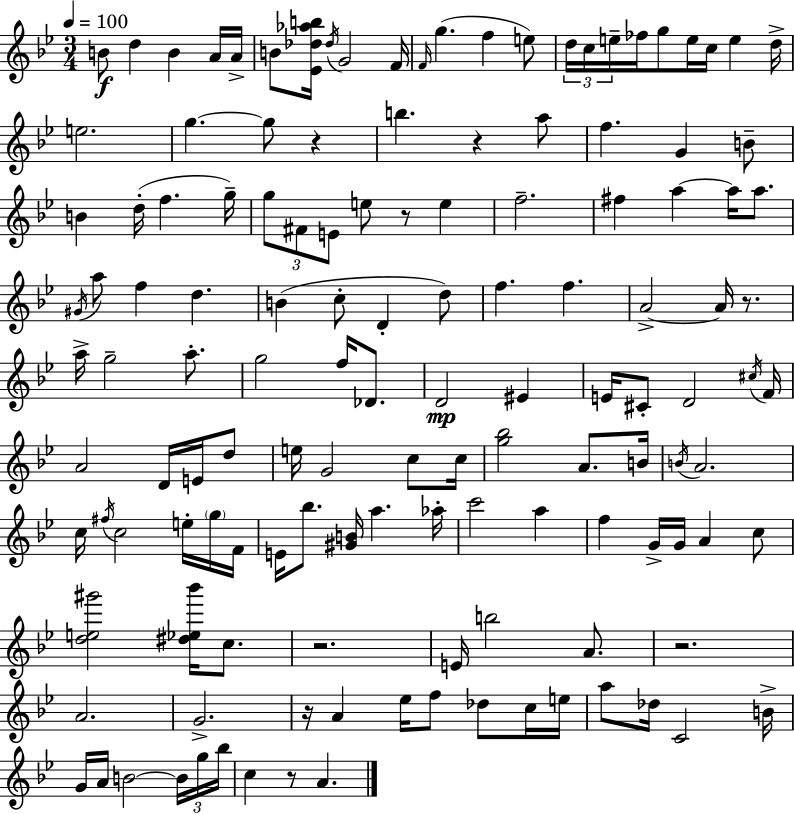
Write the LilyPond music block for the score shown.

{
  \clef treble
  \numericTimeSignature
  \time 3/4
  \key bes \major
  \tempo 4 = 100
  b'8\f d''4 b'4 a'16 a'16-> | b'8 <ees' des'' aes'' b''>16 \acciaccatura { des''16 } g'2 f'16 | \grace { f'16 } g''4.( f''4 e''8) | \tuplet 3/2 { d''16 c''16 e''16-- } fes''16 g''8 e''16 c''16 e''4 d''16-> | \break e''2. | g''4.~ g''8 r4 | b''4. r4 a''8 | f''4. g'4 b'8-- | \break b'4 d''16-.( f''4. g''16--) | \tuplet 3/2 { g''8 fis'8 e'8 } e''8 r8 e''4 | f''2.-- | fis''4 a''4~ a''16 a''8. | \break \acciaccatura { gis'16 } a''8 f''4 d''4. | b'4( c''8-. d'4-. d''8) | f''4. f''4. | a'2->~ a'16 r8. | \break a''16-> g''2-- a''8.-. | g''2 f''16 des'8. | d'2\mp eis'4 | e'16 cis'8-. d'2 \acciaccatura { cis''16 } f'16 | \break a'2 d'16 e'16 d''8 | e''16 g'2 c''8 c''16 | <g'' bes''>2 a'8. b'16 | \acciaccatura { b'16 } a'2. | \break c''16 \acciaccatura { fis''16 } c''2 e''16-. \parenthesize g''16 f'16 | e'16 bes''8. <gis' b'>16 a''4. aes''16-. | c'''2 a''4 | f''4 g'16-> g'16 a'4 c''8 | \break <d'' e'' gis'''>2 <dis'' ees'' bes'''>16 c''8. | r2. | e'16 b''2 a'8. | r2. | \break a'2. | g'2.-> | r16 a'4 ees''16 f''8 des''8 c''16 e''16 | a''8 des''16 c'2 b'16-> | \break g'16 a'16 b'2~ \tuplet 3/2 { b'16 g''16 bes''16 } | c''4 r8 a'4. | \bar "|."
}